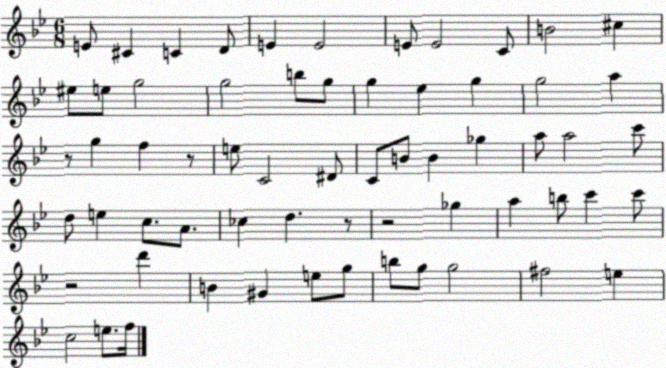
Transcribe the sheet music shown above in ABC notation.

X:1
T:
M:6/8
L:1/8
K:Bb
=E ^C2 =C2 D | =E2 =E4 | =E =E4 C | =B4 ^c2 |
^e =e g4 | g4 =b g | g2 e2 g2 | g4 a2 |
z g2 f2 z | =e C4 ^D | C =B =B2 _g2 | a a4 c' |
d =e2 c3/2 A3/2 | _c2 d3 z | z4 _g2 | a2 =b c'2 c' |
z4 d'2 | =B2 ^G2 =e =g | =b g g4 | ^f4 =e2 |
c4 =e3/2 f/2 |]